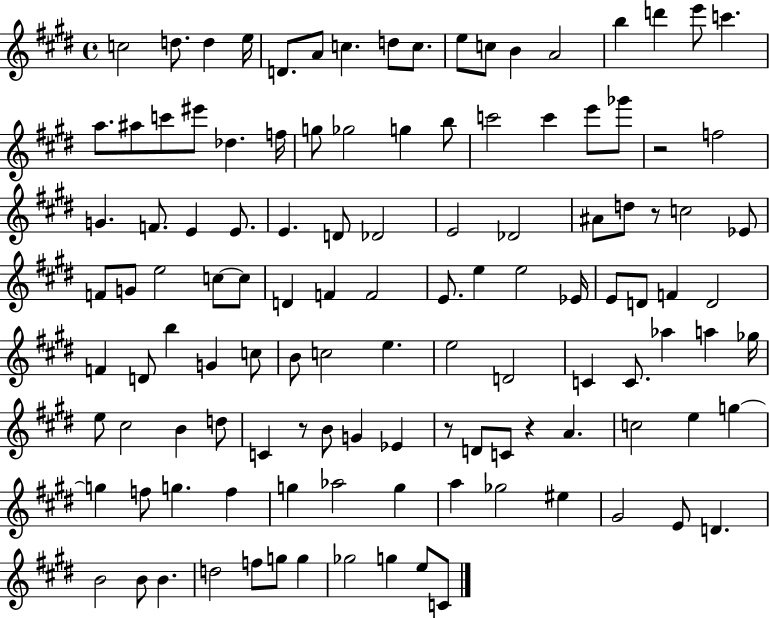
X:1
T:
M:C
L:1/8
K:E
=c4 =d3/2 =d2 e/2 | =D3/2 A =c3 =d =c3/2 | e =c B2 A4 | b2 =d'2 e' =c'3 |
a3/2 ^a =c' ^e' _d3 =f/2 | =g _g4 =g2 b | =c'4 =c'2 e' _g' | z4 =f4 |
=G3 =F3/2 E2 E3/2 | E3 =D _D4 | E4 _D4 | ^A =d z =c4 _E |
=F =G e4 =c- =c | =D2 =F2 =F4 | E3/2 e2 e4 _E/2 | E =D =F2 =D4 |
=F2 =D b2 =G2 =c | B =c4 e3 | e4 =D4 | =C2 =C3/2 _a2 =a2 _g/2 |
e c4 B2 =d | =C2 z B =G2 _E2 | z =D =C z2 A3 | =c4 e2 =g2- |
=g2 =f =g3 =f2 | =g2 _a4 =g2 | a2 _g4 ^e2 | G4 E =D3 |
B4 B B3 | =d4 =f =g =g2 | _g4 =g2 e =C |]